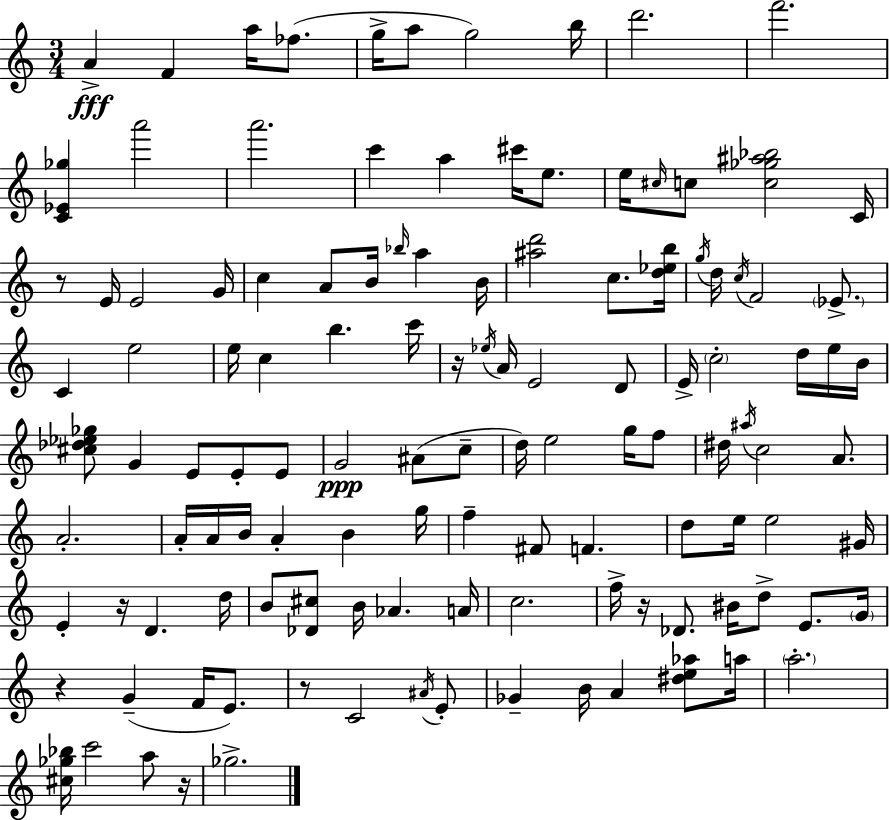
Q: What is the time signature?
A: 3/4